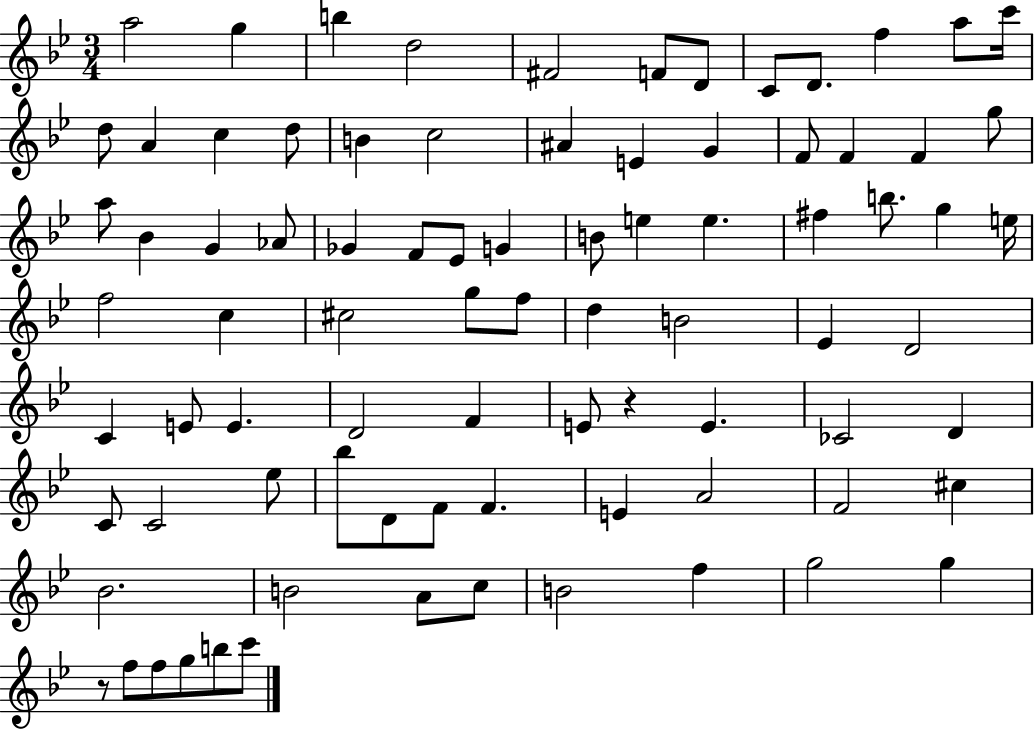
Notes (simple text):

A5/h G5/q B5/q D5/h F#4/h F4/e D4/e C4/e D4/e. F5/q A5/e C6/s D5/e A4/q C5/q D5/e B4/q C5/h A#4/q E4/q G4/q F4/e F4/q F4/q G5/e A5/e Bb4/q G4/q Ab4/e Gb4/q F4/e Eb4/e G4/q B4/e E5/q E5/q. F#5/q B5/e. G5/q E5/s F5/h C5/q C#5/h G5/e F5/e D5/q B4/h Eb4/q D4/h C4/q E4/e E4/q. D4/h F4/q E4/e R/q E4/q. Cb4/h D4/q C4/e C4/h Eb5/e Bb5/e D4/e F4/e F4/q. E4/q A4/h F4/h C#5/q Bb4/h. B4/h A4/e C5/e B4/h F5/q G5/h G5/q R/e F5/e F5/e G5/e B5/e C6/e